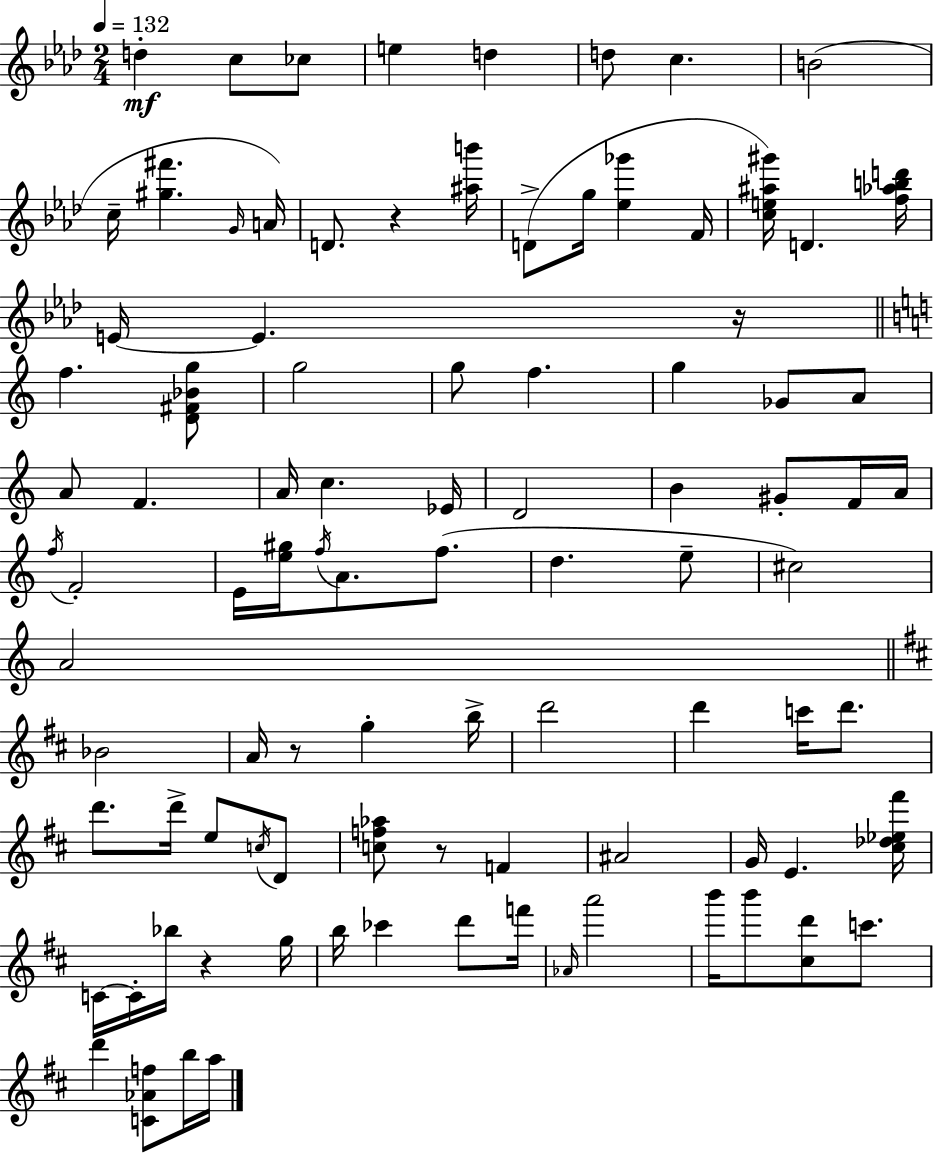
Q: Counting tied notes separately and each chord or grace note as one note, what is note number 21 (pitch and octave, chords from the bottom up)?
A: [F5,Ab5,B5,D6]